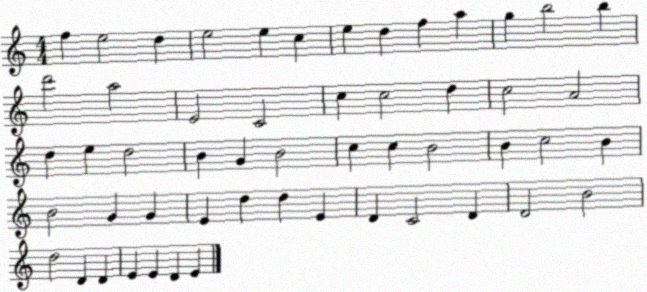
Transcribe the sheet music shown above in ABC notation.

X:1
T:
M:4/4
L:1/8
K:C
f2 e4 d2 | e4 e2 c2 | e2 d2 f2 a2 | g2 b4 b2 |
d'4 a4 | E4 C4 | c2 c4 d2 | c4 A4 |
d2 e2 d4 | B2 G2 B4 | c2 c2 B4 | B2 c4 B2 |
B4 G2 G2 | E2 d2 d2 E2 | D2 C4 D2 | D4 B4 |
d4 D2 D2 | E2 E2 D2 E2 |]